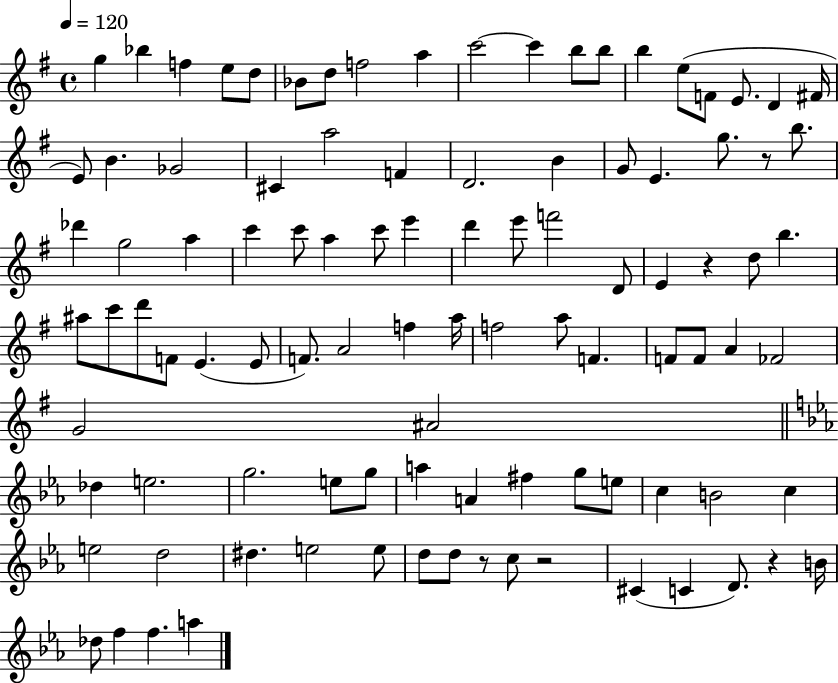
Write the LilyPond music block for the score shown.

{
  \clef treble
  \time 4/4
  \defaultTimeSignature
  \key g \major
  \tempo 4 = 120
  g''4 bes''4 f''4 e''8 d''8 | bes'8 d''8 f''2 a''4 | c'''2~ c'''4 b''8 b''8 | b''4 e''8( f'8 e'8. d'4 fis'16 | \break e'8) b'4. ges'2 | cis'4 a''2 f'4 | d'2. b'4 | g'8 e'4. g''8. r8 b''8. | \break des'''4 g''2 a''4 | c'''4 c'''8 a''4 c'''8 e'''4 | d'''4 e'''8 f'''2 d'8 | e'4 r4 d''8 b''4. | \break ais''8 c'''8 d'''8 f'8 e'4.( e'8 | f'8.) a'2 f''4 a''16 | f''2 a''8 f'4. | f'8 f'8 a'4 fes'2 | \break g'2 ais'2 | \bar "||" \break \key c \minor des''4 e''2. | g''2. e''8 g''8 | a''4 a'4 fis''4 g''8 e''8 | c''4 b'2 c''4 | \break e''2 d''2 | dis''4. e''2 e''8 | d''8 d''8 r8 c''8 r2 | cis'4( c'4 d'8.) r4 b'16 | \break des''8 f''4 f''4. a''4 | \bar "|."
}